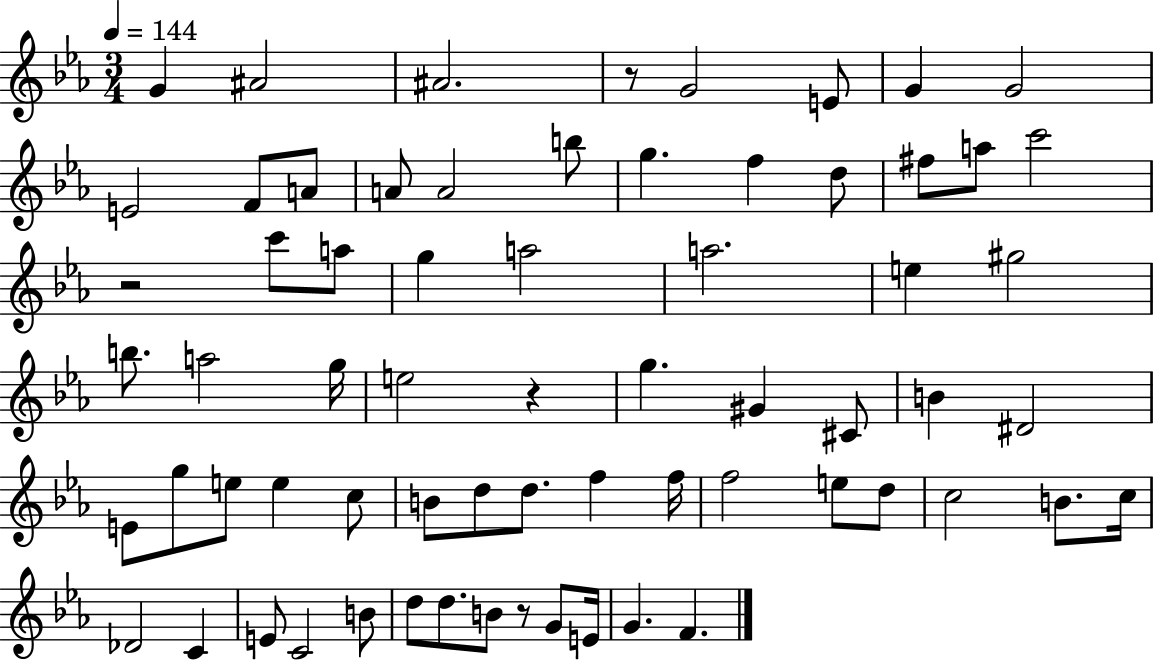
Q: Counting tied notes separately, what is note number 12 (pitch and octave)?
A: A4